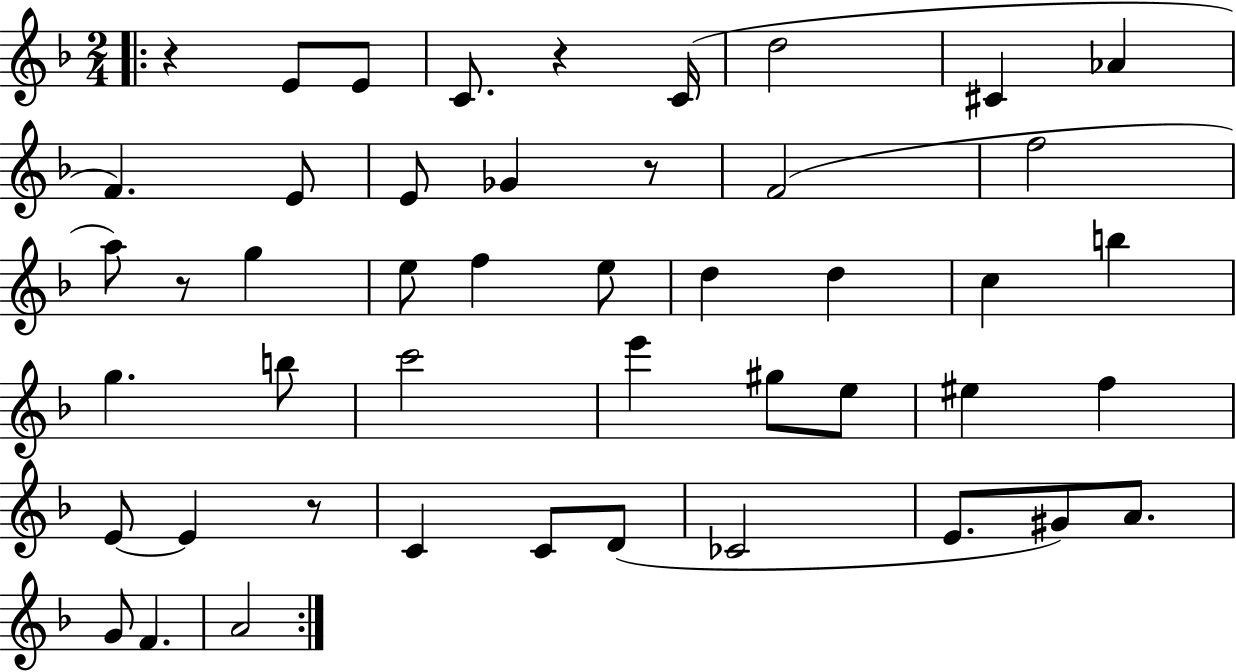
R/q E4/e E4/e C4/e. R/q C4/s D5/h C#4/q Ab4/q F4/q. E4/e E4/e Gb4/q R/e F4/h F5/h A5/e R/e G5/q E5/e F5/q E5/e D5/q D5/q C5/q B5/q G5/q. B5/e C6/h E6/q G#5/e E5/e E#5/q F5/q E4/e E4/q R/e C4/q C4/e D4/e Cb4/h E4/e. G#4/e A4/e. G4/e F4/q. A4/h